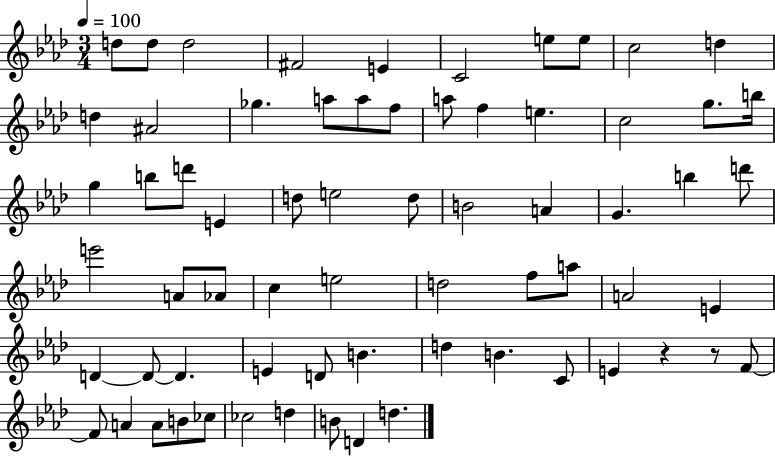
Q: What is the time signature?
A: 3/4